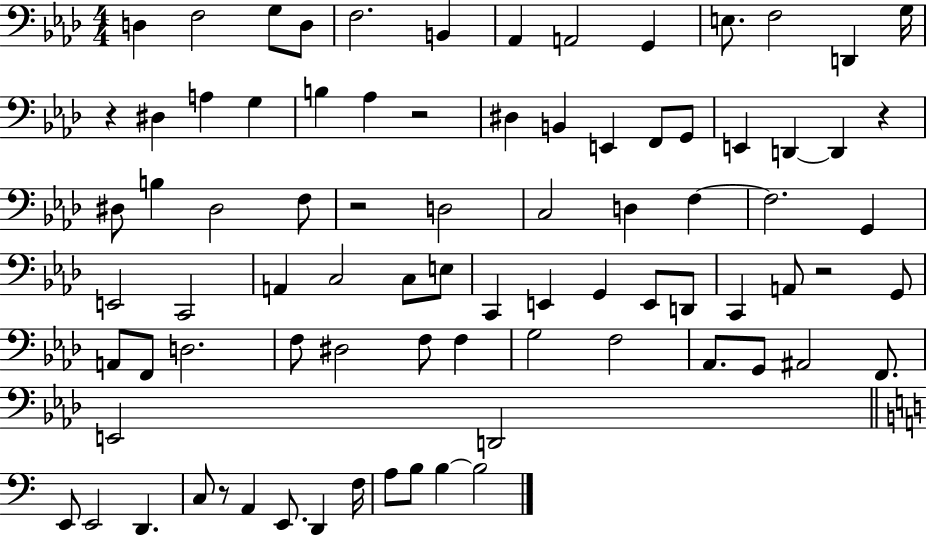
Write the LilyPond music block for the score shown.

{
  \clef bass
  \numericTimeSignature
  \time 4/4
  \key aes \major
  d4 f2 g8 d8 | f2. b,4 | aes,4 a,2 g,4 | e8. f2 d,4 g16 | \break r4 dis4 a4 g4 | b4 aes4 r2 | dis4 b,4 e,4 f,8 g,8 | e,4 d,4~ d,4 r4 | \break dis8 b4 dis2 f8 | r2 d2 | c2 d4 f4~ | f2. g,4 | \break e,2 c,2 | a,4 c2 c8 e8 | c,4 e,4 g,4 e,8 d,8 | c,4 a,8 r2 g,8 | \break a,8 f,8 d2. | f8 dis2 f8 f4 | g2 f2 | aes,8. g,8 ais,2 f,8. | \break e,2 d,2 | \bar "||" \break \key a \minor e,8 e,2 d,4. | c8 r8 a,4 e,8. d,4 f16 | a8 b8 b4~ b2 | \bar "|."
}